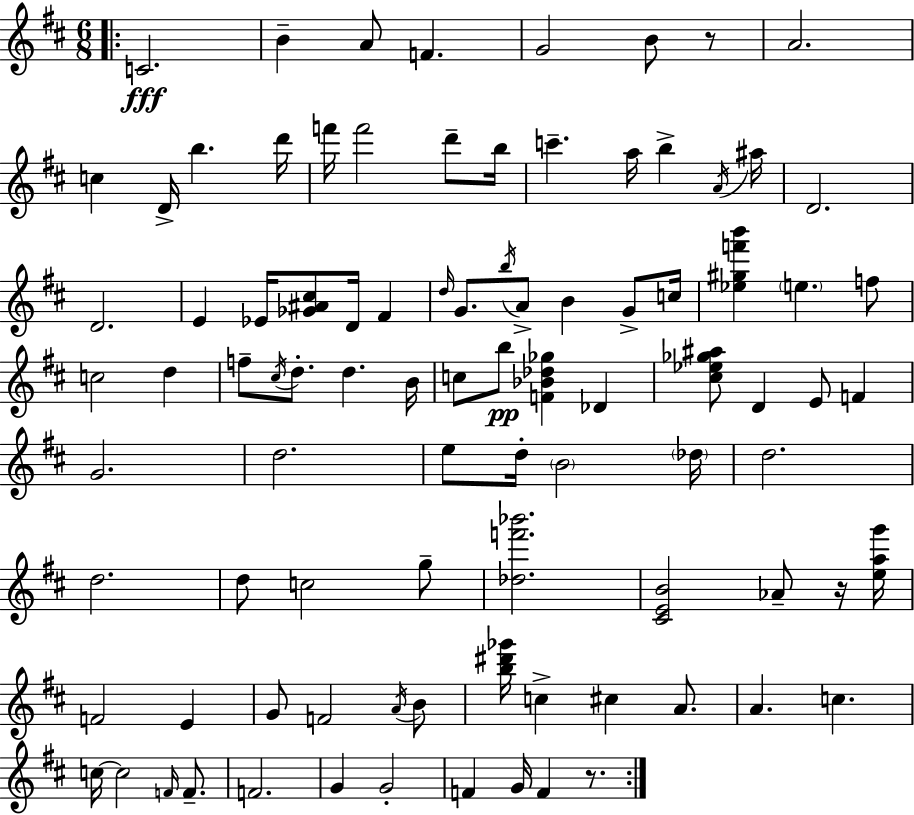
C4/h. B4/q A4/e F4/q. G4/h B4/e R/e A4/h. C5/q D4/s B5/q. D6/s F6/s F6/h D6/e B5/s C6/q. A5/s B5/q {A4/s} A#5/s D4/h. D4/h. E4/q Eb4/s [Gb4,A#4,C#5]/e D4/s F#4/q {D5/s} G4/e. {B5/s} A4/e B4/q G4/e C5/s [Eb5,G#5,F6,B6]/q E5/q. F5/e C5/h D5/q F5/e {C#5/s} D5/e. D5/q. B4/s C5/e B5/e [F4,Bb4,Db5,Gb5]/q Db4/q [C#5,Eb5,Gb5,A#5]/e D4/q E4/e F4/q G4/h. D5/h. E5/e D5/s B4/h Db5/s D5/h. D5/h. D5/e C5/h G5/e [Db5,F6,Bb6]/h. [C#4,E4,B4]/h Ab4/e R/s [E5,A5,G6]/s F4/h E4/q G4/e F4/h {A4/s} B4/e [B5,D#6,Gb6]/s C5/q C#5/q A4/e. A4/q. C5/q. C5/s C5/h {F4/s} F4/e. F4/h. G4/q G4/h F4/q G4/s F4/q R/e.